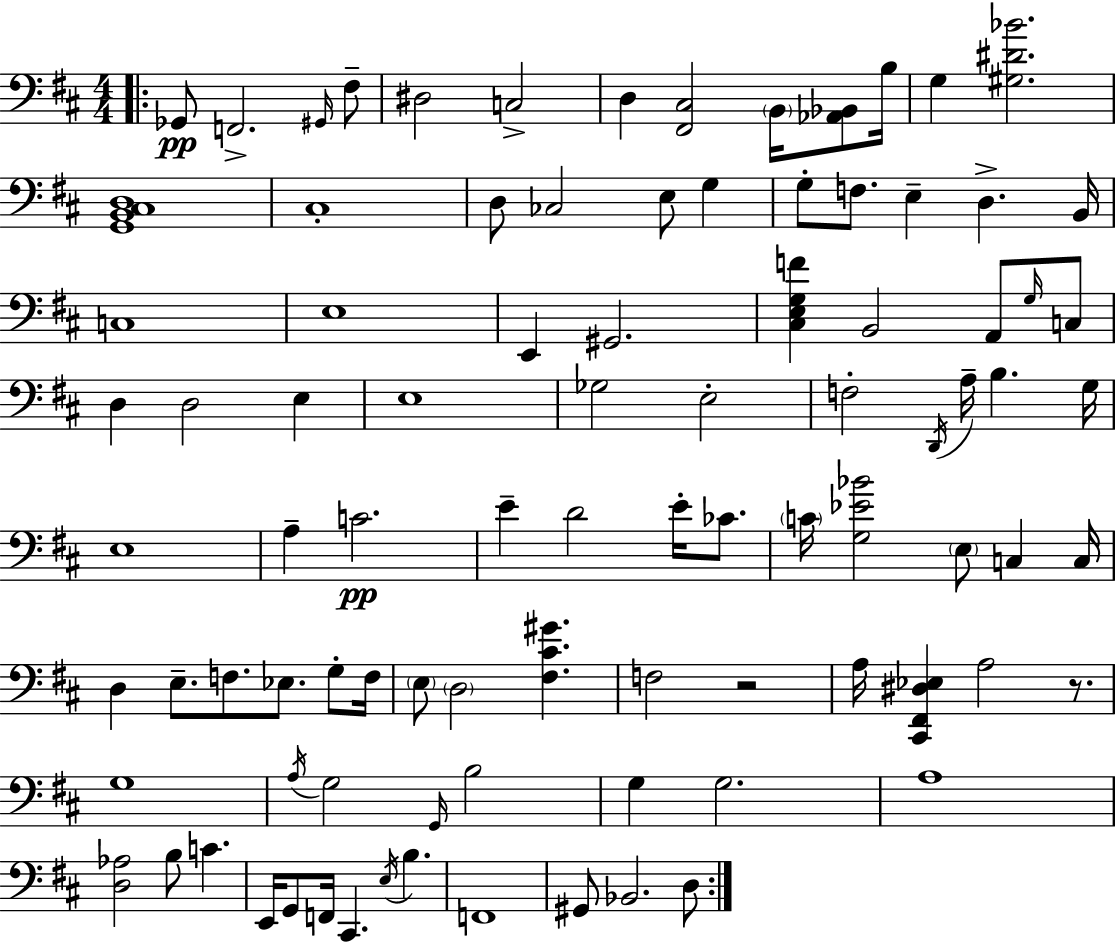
Gb2/e F2/h. {G#2/s} F#3/e D#3/h C3/h D3/q [F#2,C#3]/h B2/s [Ab2,Bb2]/e B3/s G3/q [G#3,D#4,Bb4]/h. [G2,B2,C#3,D3]/w C#3/w D3/e Cb3/h E3/e G3/q G3/e F3/e. E3/q D3/q. B2/s C3/w E3/w E2/q G#2/h. [C#3,E3,G3,F4]/q B2/h A2/e {G3/s} C3/e D3/q D3/h E3/q E3/w Gb3/h E3/h F3/h {D2/s} A3/s B3/q. G3/s E3/w A3/q C4/h. E4/q D4/h E4/s Cb4/e. C4/s [G3,Eb4,Bb4]/h E3/e C3/q C3/s D3/q E3/e. F3/e. Eb3/e. G3/e F3/s E3/e D3/h [F#3,C#4,G#4]/q. F3/h R/h A3/s [C#2,F#2,D#3,Eb3]/q A3/h R/e. G3/w {A3/s} G3/h {G2/s} B3/h G3/q G3/h. A3/w [D3,Ab3]/h B3/e C4/q. E2/s G2/e F2/s C#2/q. {E3/s} B3/q. F2/w G#2/e Bb2/h. D3/e